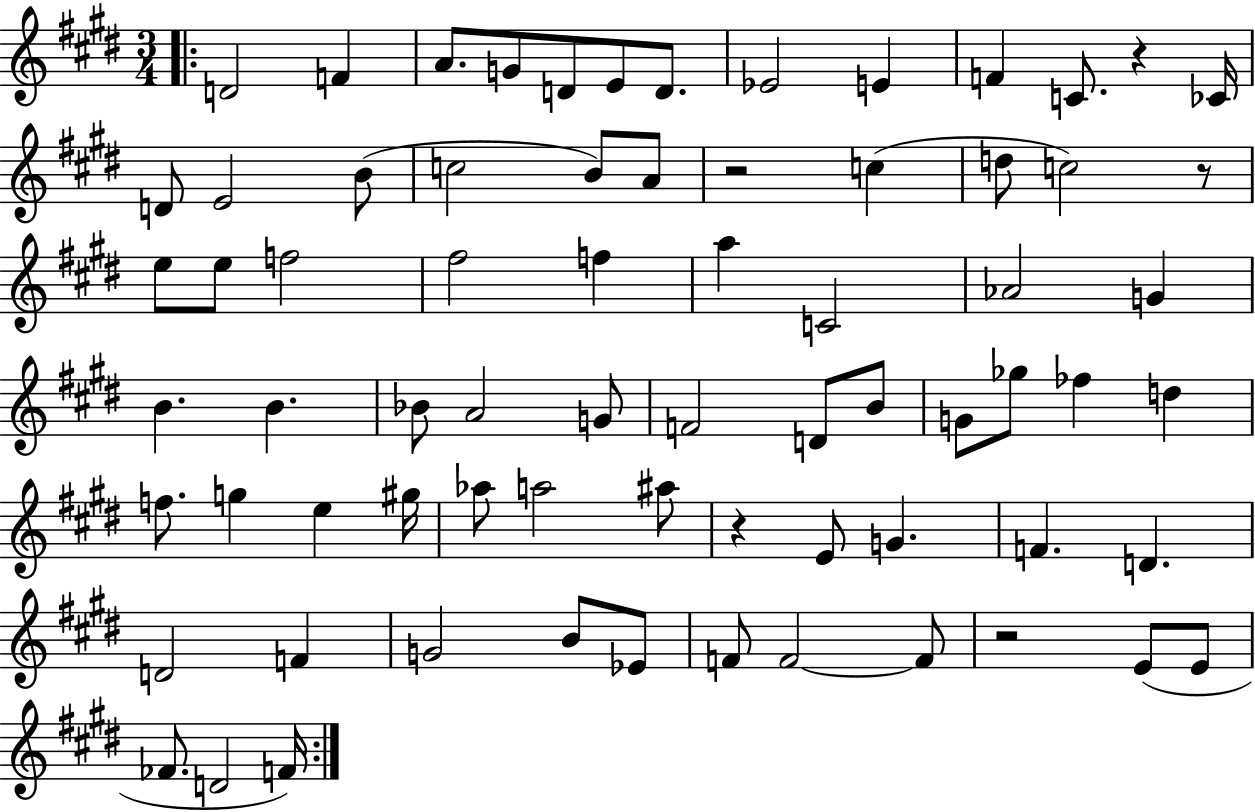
D4/h F4/q A4/e. G4/e D4/e E4/e D4/e. Eb4/h E4/q F4/q C4/e. R/q Cb4/s D4/e E4/h B4/e C5/h B4/e A4/e R/h C5/q D5/e C5/h R/e E5/e E5/e F5/h F#5/h F5/q A5/q C4/h Ab4/h G4/q B4/q. B4/q. Bb4/e A4/h G4/e F4/h D4/e B4/e G4/e Gb5/e Fb5/q D5/q F5/e. G5/q E5/q G#5/s Ab5/e A5/h A#5/e R/q E4/e G4/q. F4/q. D4/q. D4/h F4/q G4/h B4/e Eb4/e F4/e F4/h F4/e R/h E4/e E4/e Fb4/e. D4/h F4/s